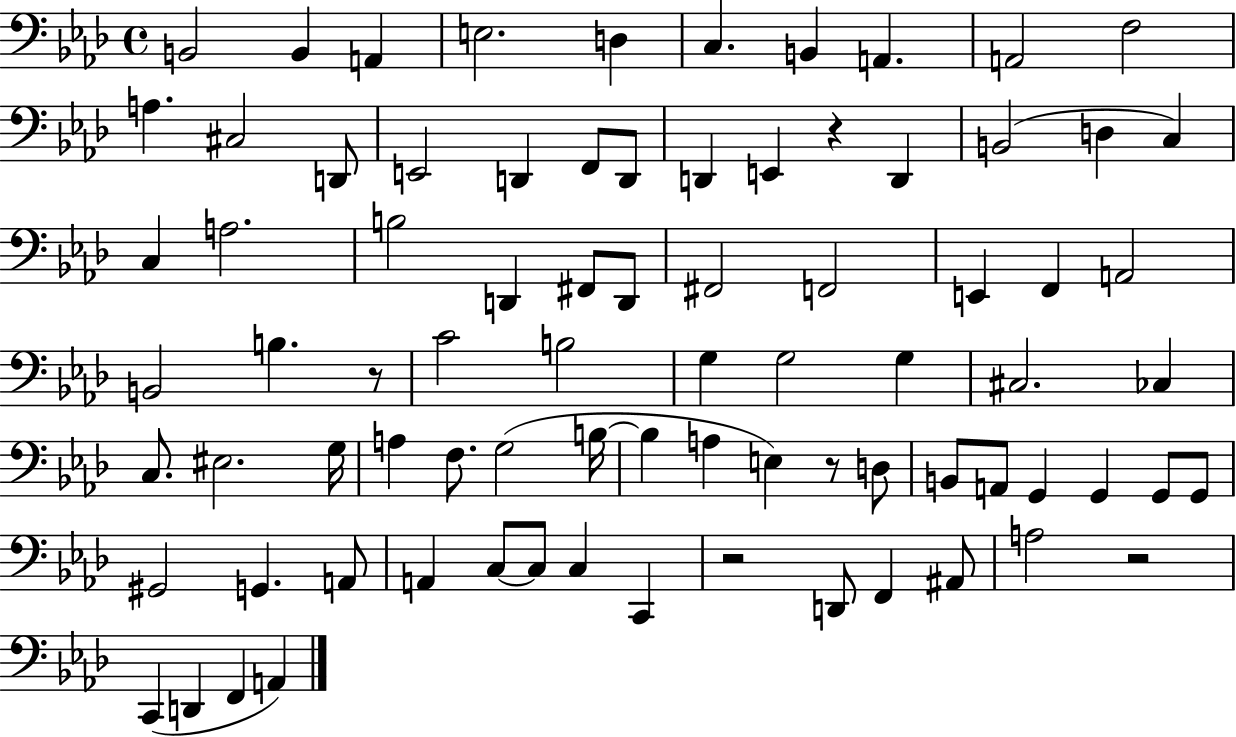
B2/h B2/q A2/q E3/h. D3/q C3/q. B2/q A2/q. A2/h F3/h A3/q. C#3/h D2/e E2/h D2/q F2/e D2/e D2/q E2/q R/q D2/q B2/h D3/q C3/q C3/q A3/h. B3/h D2/q F#2/e D2/e F#2/h F2/h E2/q F2/q A2/h B2/h B3/q. R/e C4/h B3/h G3/q G3/h G3/q C#3/h. Cb3/q C3/e. E#3/h. G3/s A3/q F3/e. G3/h B3/s B3/q A3/q E3/q R/e D3/e B2/e A2/e G2/q G2/q G2/e G2/e G#2/h G2/q. A2/e A2/q C3/e C3/e C3/q C2/q R/h D2/e F2/q A#2/e A3/h R/h C2/q D2/q F2/q A2/q